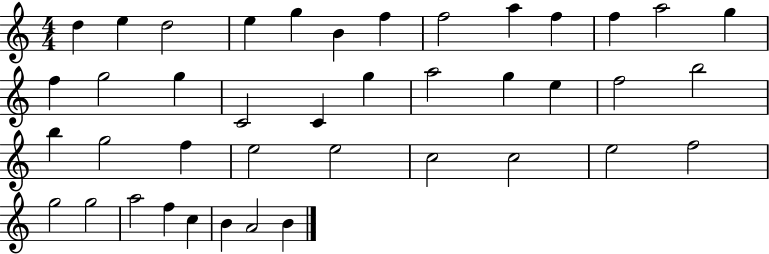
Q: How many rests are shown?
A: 0